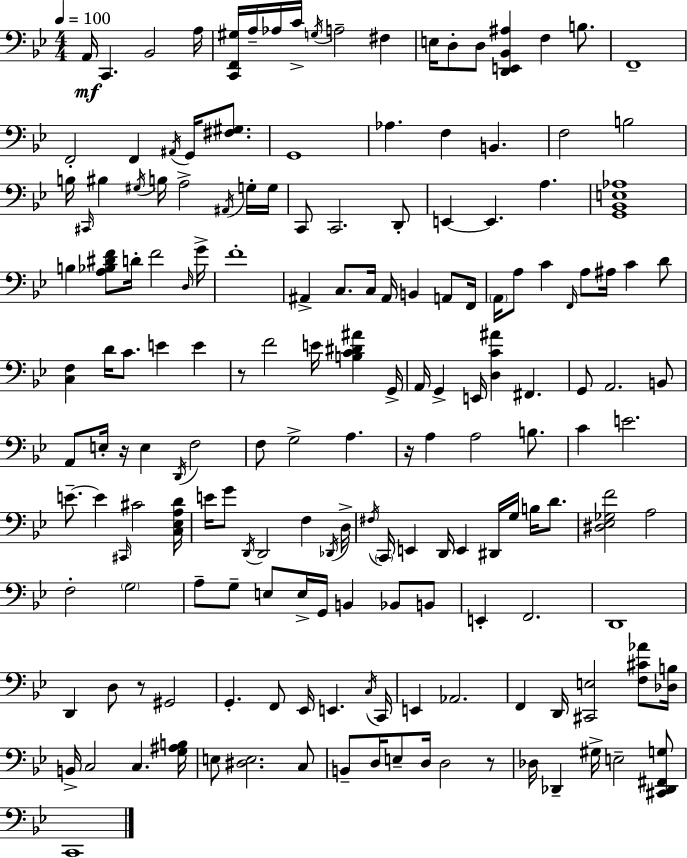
A2/s C2/q. Bb2/h A3/s [C2,F2,G#3]/s A3/s Ab3/s C4/s {G3/s} A3/h F#3/q E3/s D3/e D3/e [D2,E2,Bb2,A#3]/q F3/q B3/e. F2/w F2/h F2/q {A#2/s} G2/s [F#3,G#3]/e. G2/w Ab3/q. F3/q B2/q. F3/h B3/h B3/s {C#2/s} B#3/q {G#3/s} B3/s A3/h {A#2/s} G3/s G3/s C2/e C2/h. D2/e E2/q E2/q. A3/q. [G2,Bb2,E3,Ab3]/w B3/q [A3,Bb3,D#4,F4]/e D4/s F4/h {D3/s} G4/s F4/w A#2/q C3/e. C3/s A#2/s B2/q A2/e F2/s A2/s A3/e C4/q {F2/s} A3/e A#3/s C4/q D4/e [C3,F3]/q D4/s C4/e. E4/q E4/q R/e F4/h E4/s [B3,C4,D#4,A#4]/q G2/s A2/s G2/q E2/s [D3,C4,A#4]/q F#2/q. G2/e A2/h. B2/e A2/e E3/s R/s E3/q {D2/s} F3/h F3/e G3/h A3/q. R/s A3/q A3/h B3/e. C4/q E4/h. E4/e. E4/q {C#2/s} C#4/h [C3,Eb3,A3,D4]/s E4/s G4/e {D2/s} D2/h F3/q {Db2/s} D3/s {F#3/s} C2/s E2/q D2/s E2/q D#2/s G3/s B3/s D4/e. [D#3,Eb3,Gb3,F4]/h A3/h F3/h G3/h A3/e G3/e E3/e E3/s G2/s B2/q Bb2/e B2/e E2/q F2/h. D2/w D2/q D3/e R/e G#2/h G2/q. F2/e Eb2/s E2/q. {C3/s} C2/s E2/q Ab2/h. F2/q D2/s [C#2,E3]/h [F3,C#4,Ab4]/e [Db3,B3]/s B2/s C3/h C3/q. [G3,A#3,B3]/s E3/e [D#3,E3]/h. C3/e B2/e D3/s E3/e D3/s D3/h R/e Db3/s Db2/q G#3/s E3/h [C#2,Db2,F#2,G3]/e C2/w